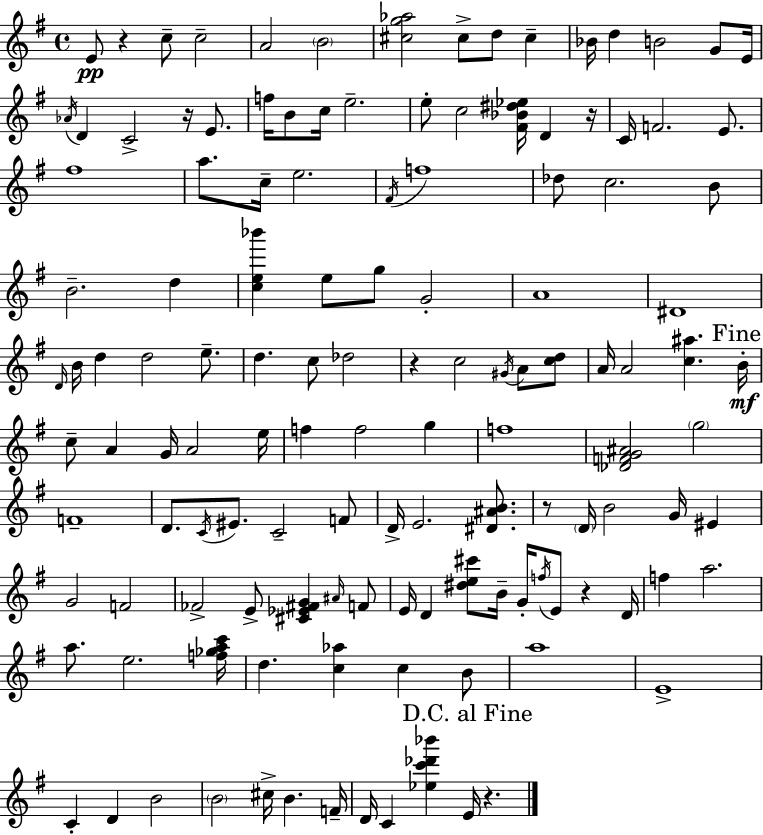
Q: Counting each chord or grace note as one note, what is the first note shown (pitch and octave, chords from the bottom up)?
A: E4